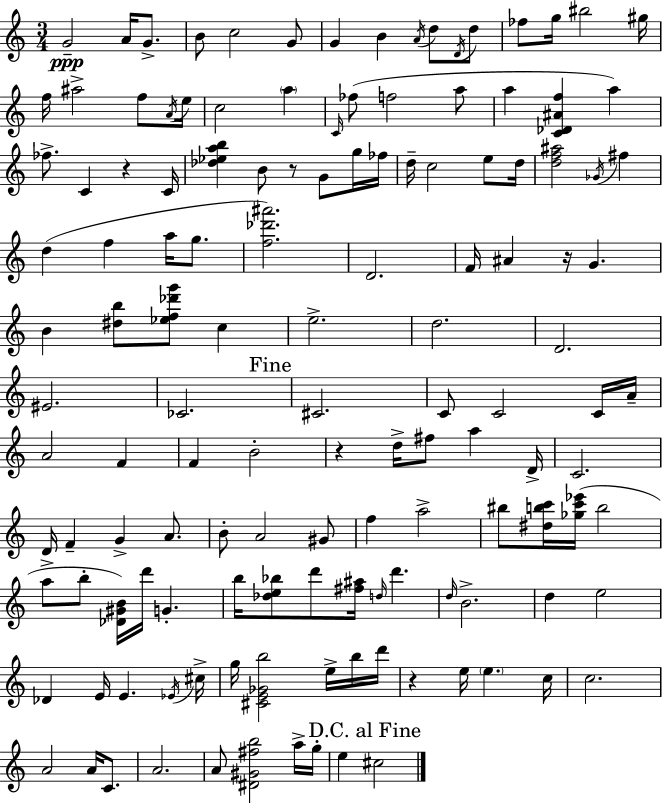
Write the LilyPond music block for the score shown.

{
  \clef treble
  \numericTimeSignature
  \time 3/4
  \key c \major
  g'2--\ppp a'16 g'8.-> | b'8 c''2 g'8 | g'4 b'4 \acciaccatura { a'16 } d''8 \acciaccatura { d'16 } d''8 | fes''8 g''16 bis''2 gis''16 | \break f''16 ais''2-> f''8 \acciaccatura { a'16 } e''16 | c''2 \parenthesize a''4 | \grace { c'16 } fes''8( f''2 a''8 | a''4 <c' des' ais' f''>4 a''4) | \break fes''8.-> c'4 r4 c'16 | <des'' ees'' a'' b''>4 b'8 r8 g'8 g''16 fes''16 | d''16-- c''2 e''8 d''16 | <d'' f'' ais''>2 \acciaccatura { ges'16 } fis''4 | \break d''4( f''4 a''16 g''8. | <f'' des''' ais'''>2.) | d'2. | f'16 ais'4 r16 g'4. | \break b'4 <dis'' b''>8 <ees'' f'' des''' g'''>8 c''4 | e''2.-> | d''2. | d'2. | \break eis'2. | ces'2. | \once \override Score.RehearsalMark.break-visibility = #begin-of-line-invisible \once \override Score.RehearsalMark.self-alignment-X = #RIGHT \mark "Fine" cis'2. | c'8 c'2 c'16 a'16-- | \break a'2 f'4 | f'4 b'2-. | r4 d''16-> fis''8 a''4 d'16-> | c'2. | \break d'16 f'4-- g'4-> a'8. | b'8-. a'2 gis'8 | f''4 a''2-> | bis''8 <dis'' b'' c'''>16 <ges'' c''' ees'''>16( b''2 | \break a''8-> b''8-. <des' gis' b'>16) d'''16 g'4.-. | b''16 <des'' e'' bes''>8 d'''8 <fis'' ais''>16 \grace { d''16 } d'''4. | \grace { d''16 } b'2.-> | d''4 e''2 | \break des'4 e'16 e'4. \acciaccatura { ees'16 } cis''16-> | g''16 <cis' e' ges' b''>2 e''16-> b''16 d'''16 | r4 e''16 \parenthesize e''4. c''16 | c''2. | \break a'2 a'16 c'8. | a'2. | a'8 <dis' gis' fis'' b''>2 a''16-> g''16-. | e''4 cis''2 | \break \once \override Score.RehearsalMark.break-visibility = #begin-of-line-invisible \once \override Score.RehearsalMark.self-alignment-X = #RIGHT \mark "D.C. al Fine" \bar "|."
}